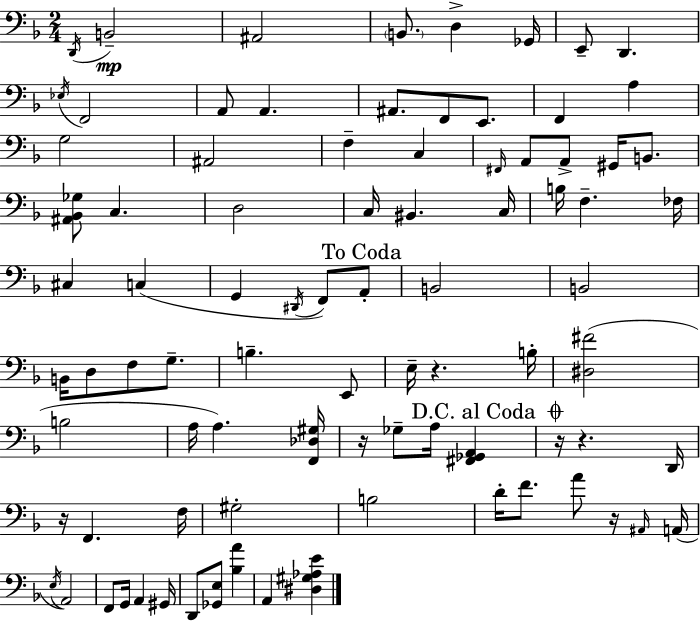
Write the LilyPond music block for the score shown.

{
  \clef bass
  \numericTimeSignature
  \time 2/4
  \key f \major
  \acciaccatura { d,16 }\mp b,2-- | ais,2 | \parenthesize b,8. d4-> ges,16 | e,8-- d,4. | \break \acciaccatura { ees16 } f,2 | a,8 a,4. | ais,8. f,8 e,8. | f,4 a4 | \break g2 | ais,2 | f4-- c4 | \grace { fis,16 } a,8 a,8-> gis,16 b,8. | \break <ais, bes, ges>8 c4. | d2 | c16 bis,4. c16 | b16 f4.-- fes16 | \break cis4 c4( | g,4 \acciaccatura { dis,16 }) f,8 a,8-. | \once \override Score.RehearsalMark.break-visibility = #begin-of-line-invisible \once \override Score.RehearsalMark.self-alignment-X = #RIGHT \mark "To Coda" b,2 | b,2 | \break b,16 d8 f8 g8.-- | b4.-- e,8 | e16-- r4. b16-. | <dis fis'>2( | \break b2 | a16 a4.) <f, des gis>16 | r16 ges8-- a16 <fis, ges, a,>4 | \once \override Score.RehearsalMark.break-visibility = #begin-of-line-invisible \once \override Score.RehearsalMark.self-alignment-X = #RIGHT \mark "D.C. al Coda" <>^\markup { \musicglyph "scripts.coda" } r16 r4. d,16 | \break r16 f,4. f16 | gis2-. | b2 | d'16-. f'8. a'8 r16 \grace { ais,16 }( a,16 | \break \acciaccatura { e16 }) a,2 | f,8 g,16 a,4 gis,16 | d,8 <ges, e>8 <bes a'>4 | a,4 <dis gis aes e'>4 | \break \bar "|."
}